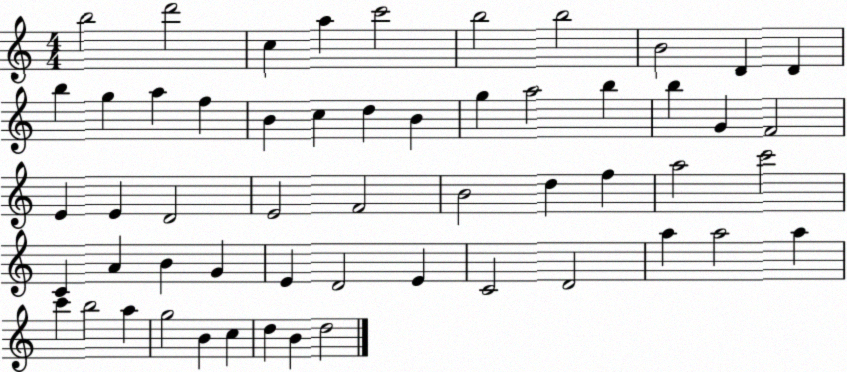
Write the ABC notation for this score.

X:1
T:
M:4/4
L:1/8
K:C
b4 d'4 | c2 a2 c'4 | b4 b4 | B4 D2 D2 |
b2 g2 a2 f2 | B2 c2 d2 B2 | g2 a4 b2 | b2 G2 F4 |
E2 E2 D4 | E4 F4 | B4 d2 f2 | a4 c'4 |
C2 A2 B2 G2 | E2 D4 E2 | C4 D4 | a2 a4 a2 |
c'2 b4 a2 | g4 B2 c2 | d2 B2 d4 |]